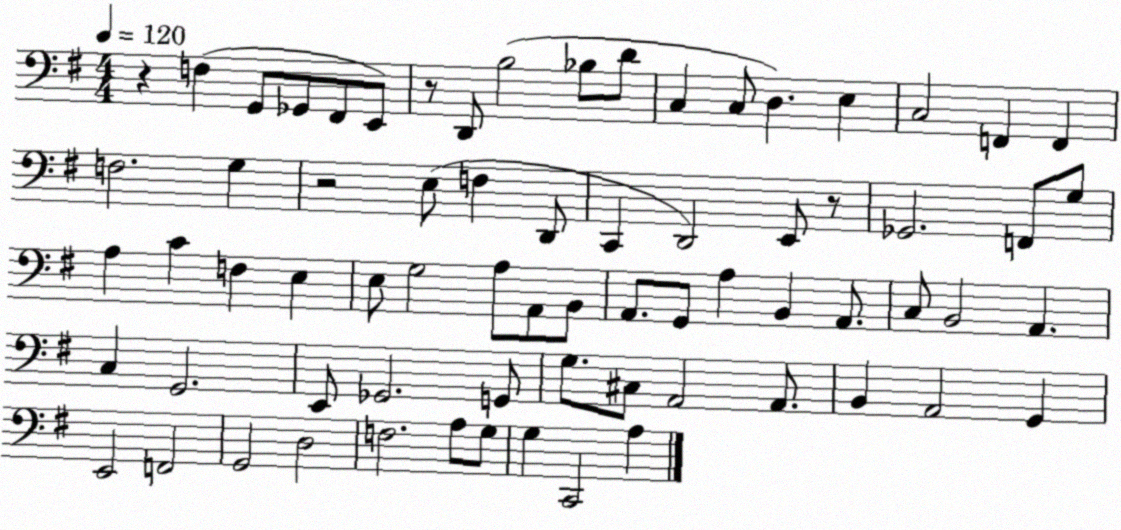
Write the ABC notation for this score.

X:1
T:
M:4/4
L:1/8
Q:1/4=120
K:G clef=bass
z2 (=F,2 G,, _G,, ^F,, E,,) | z D,, (B,4 _B, D | C,2 C, D,3) E,2 | C,4 =F,,2 =F,,2 |
=F,6 G,2 | z4 (E, =F,2 D,, | C,,2 D,,4) E,, z | _G,,6 =F,, =G, |
A,2 C2 =F,2 E,2 | E, G,4 A, A,, B,, | A,,3/2 G,, A,2 B,,2 A,,3/2 | C, B,,4 A,,3 |
C,2 G,,6 | E,, _G,,6 =G,, | G,3/2 ^C, A,,4 A,,3/2 | B,,2 A,,4 G,,2 |
E,,4 =F,,4 | G,,4 D,4 | =F,6 A, G, | G,2 C,,4 A,2 |]